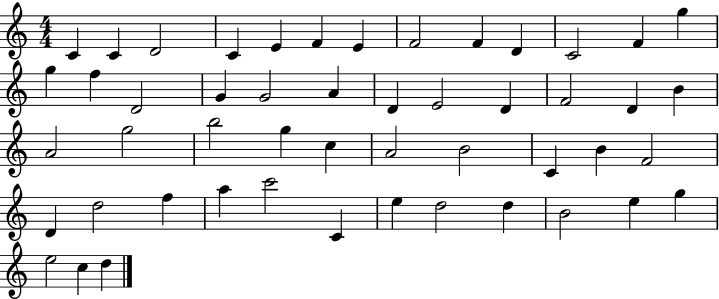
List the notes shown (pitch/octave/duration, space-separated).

C4/q C4/q D4/h C4/q E4/q F4/q E4/q F4/h F4/q D4/q C4/h F4/q G5/q G5/q F5/q D4/h G4/q G4/h A4/q D4/q E4/h D4/q F4/h D4/q B4/q A4/h G5/h B5/h G5/q C5/q A4/h B4/h C4/q B4/q F4/h D4/q D5/h F5/q A5/q C6/h C4/q E5/q D5/h D5/q B4/h E5/q G5/q E5/h C5/q D5/q